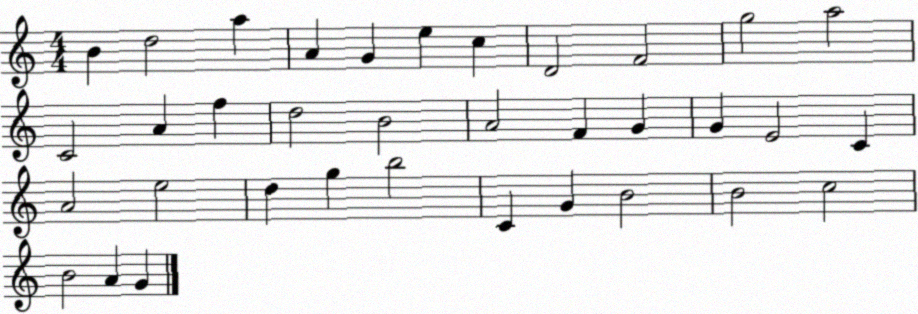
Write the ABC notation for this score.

X:1
T:
M:4/4
L:1/8
K:C
B2 d4 a2 | A2 G2 e2 c2 | D4 F4 | g4 a4 |
C4 A2 f2 | d4 B4 | A4 F2 G2 | G2 E4 C2 |
A4 e4 | d2 g2 b4 | C2 G2 B4 | B4 c4 |
B4 A2 G2 |]